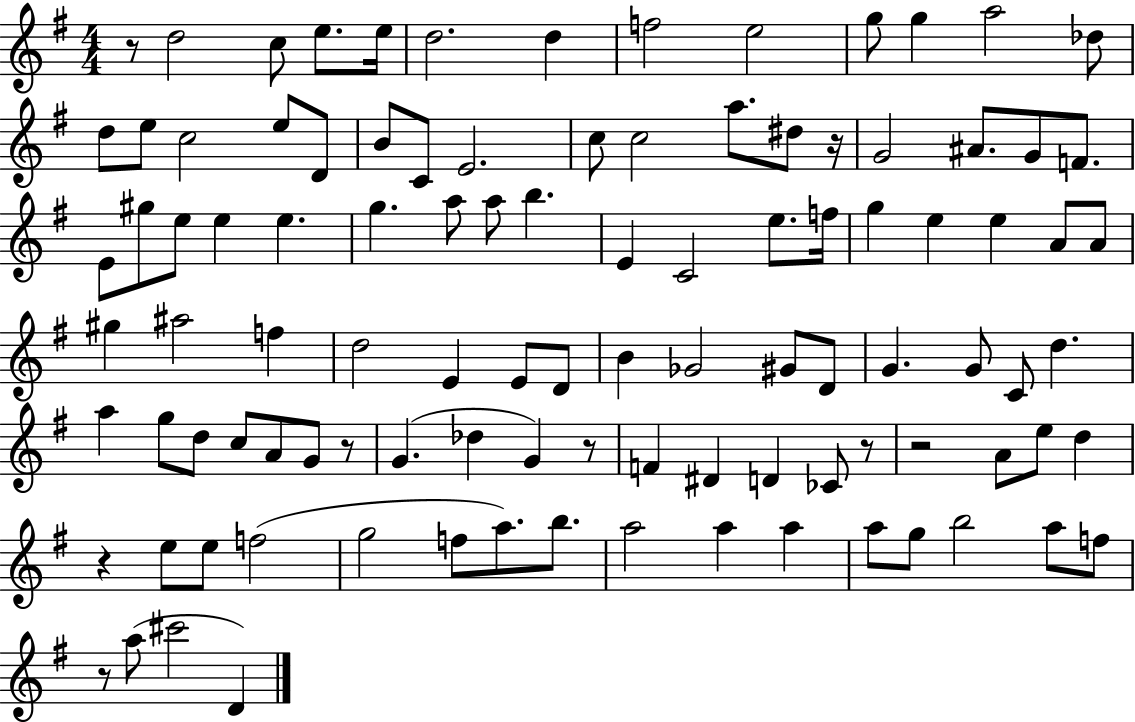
{
  \clef treble
  \numericTimeSignature
  \time 4/4
  \key g \major
  r8 d''2 c''8 e''8. e''16 | d''2. d''4 | f''2 e''2 | g''8 g''4 a''2 des''8 | \break d''8 e''8 c''2 e''8 d'8 | b'8 c'8 e'2. | c''8 c''2 a''8. dis''8 r16 | g'2 ais'8. g'8 f'8. | \break e'8 gis''8 e''8 e''4 e''4. | g''4. a''8 a''8 b''4. | e'4 c'2 e''8. f''16 | g''4 e''4 e''4 a'8 a'8 | \break gis''4 ais''2 f''4 | d''2 e'4 e'8 d'8 | b'4 ges'2 gis'8 d'8 | g'4. g'8 c'8 d''4. | \break a''4 g''8 d''8 c''8 a'8 g'8 r8 | g'4.( des''4 g'4) r8 | f'4 dis'4 d'4 ces'8 r8 | r2 a'8 e''8 d''4 | \break r4 e''8 e''8 f''2( | g''2 f''8 a''8.) b''8. | a''2 a''4 a''4 | a''8 g''8 b''2 a''8 f''8 | \break r8 a''8( cis'''2 d'4) | \bar "|."
}